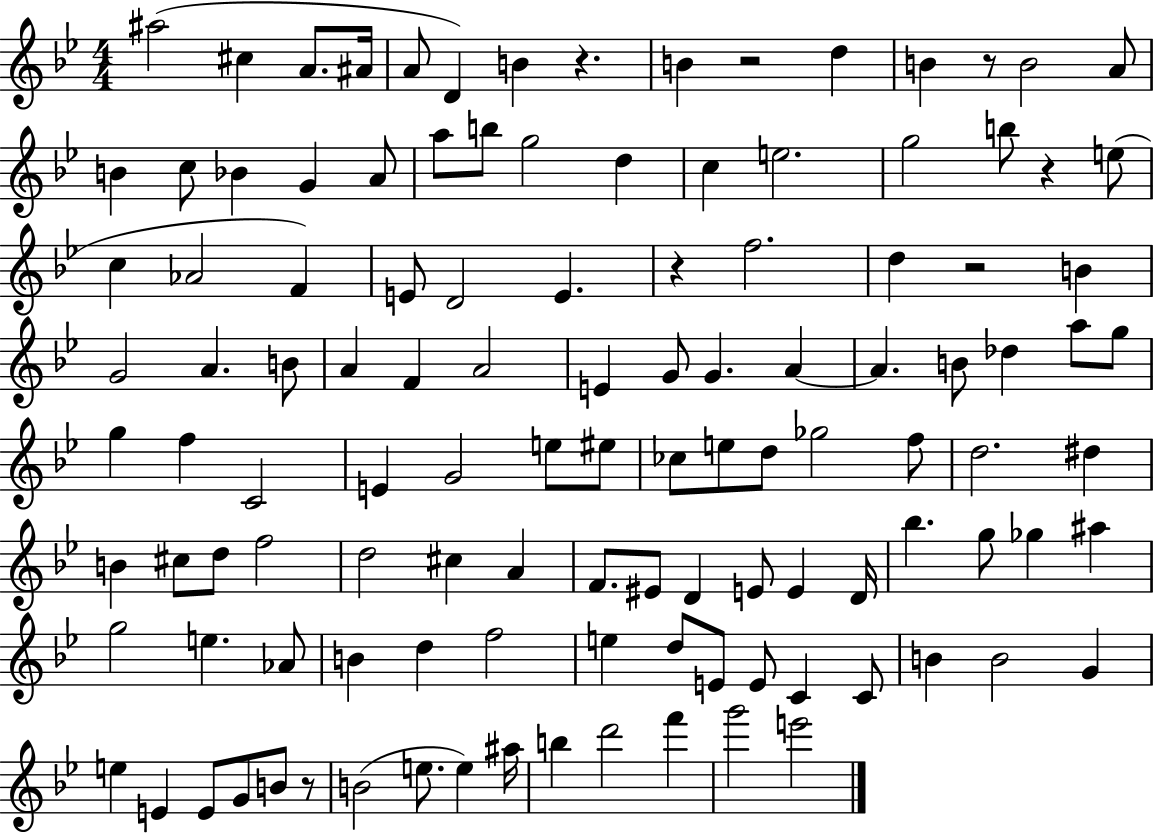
A#5/h C#5/q A4/e. A#4/s A4/e D4/q B4/q R/q. B4/q R/h D5/q B4/q R/e B4/h A4/e B4/q C5/e Bb4/q G4/q A4/e A5/e B5/e G5/h D5/q C5/q E5/h. G5/h B5/e R/q E5/e C5/q Ab4/h F4/q E4/e D4/h E4/q. R/q F5/h. D5/q R/h B4/q G4/h A4/q. B4/e A4/q F4/q A4/h E4/q G4/e G4/q. A4/q A4/q. B4/e Db5/q A5/e G5/e G5/q F5/q C4/h E4/q G4/h E5/e E#5/e Cb5/e E5/e D5/e Gb5/h F5/e D5/h. D#5/q B4/q C#5/e D5/e F5/h D5/h C#5/q A4/q F4/e. E#4/e D4/q E4/e E4/q D4/s Bb5/q. G5/e Gb5/q A#5/q G5/h E5/q. Ab4/e B4/q D5/q F5/h E5/q D5/e E4/e E4/e C4/q C4/e B4/q B4/h G4/q E5/q E4/q E4/e G4/e B4/e R/e B4/h E5/e. E5/q A#5/s B5/q D6/h F6/q G6/h E6/h